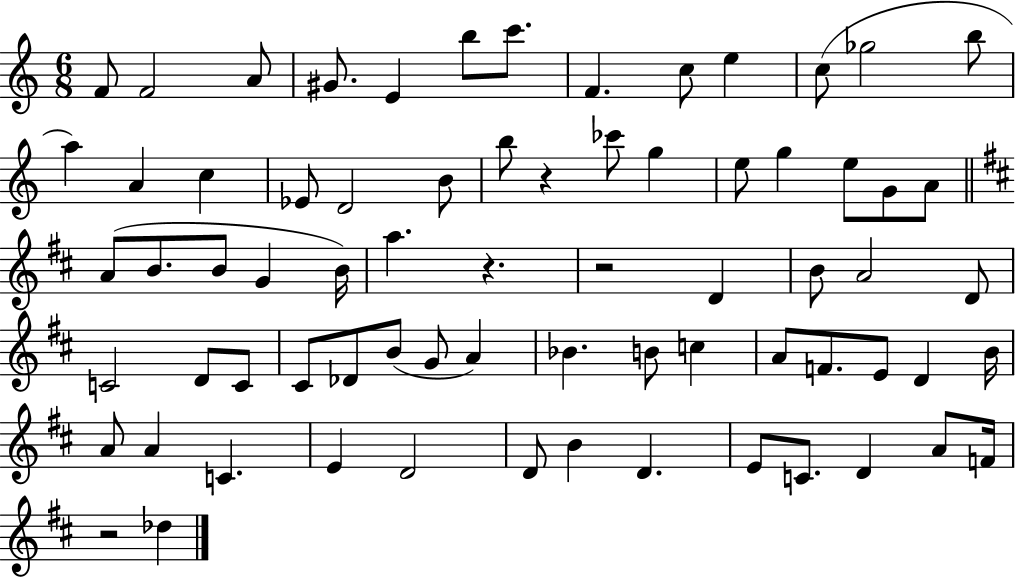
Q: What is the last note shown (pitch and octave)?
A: Db5